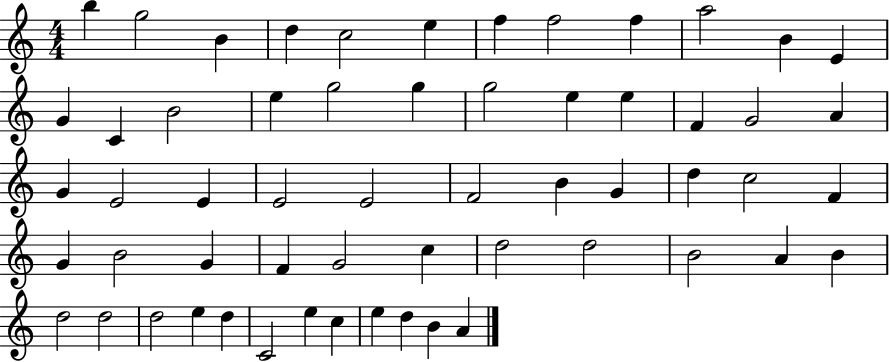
X:1
T:
M:4/4
L:1/8
K:C
b2 g4 B2 | d2 c4 e2 | f2 f4 f2 | a4 B2 E2 |
G2 C2 B4 | e2 g4 g2 | g4 e2 e2 | F2 G4 A2 |
G2 E4 E2 | E4 E4 | F4 B2 G2 | d2 c4 F2 |
G2 B4 G2 | F2 G4 c2 | d4 d4 | B4 A2 B2 |
d4 d4 | d4 e2 d2 | C4 e2 c2 | e2 d2 B2 A2 |]